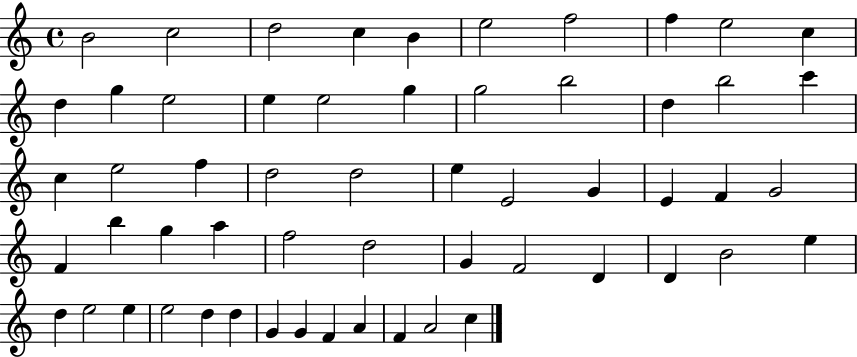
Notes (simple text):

B4/h C5/h D5/h C5/q B4/q E5/h F5/h F5/q E5/h C5/q D5/q G5/q E5/h E5/q E5/h G5/q G5/h B5/h D5/q B5/h C6/q C5/q E5/h F5/q D5/h D5/h E5/q E4/h G4/q E4/q F4/q G4/h F4/q B5/q G5/q A5/q F5/h D5/h G4/q F4/h D4/q D4/q B4/h E5/q D5/q E5/h E5/q E5/h D5/q D5/q G4/q G4/q F4/q A4/q F4/q A4/h C5/q